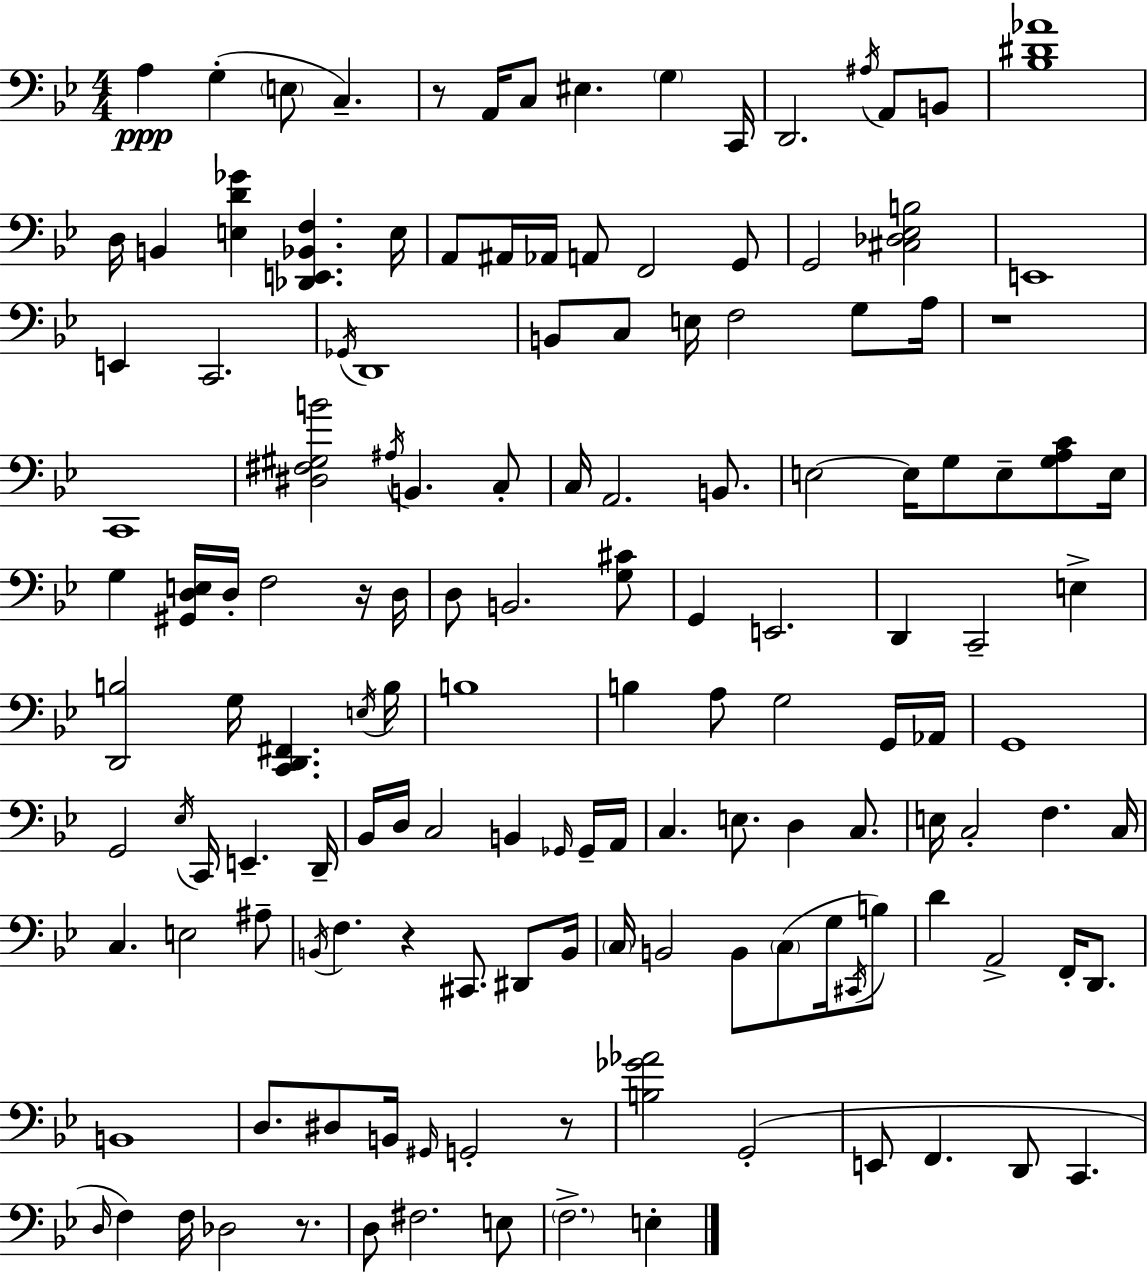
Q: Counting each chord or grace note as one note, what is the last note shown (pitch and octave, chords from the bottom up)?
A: E3